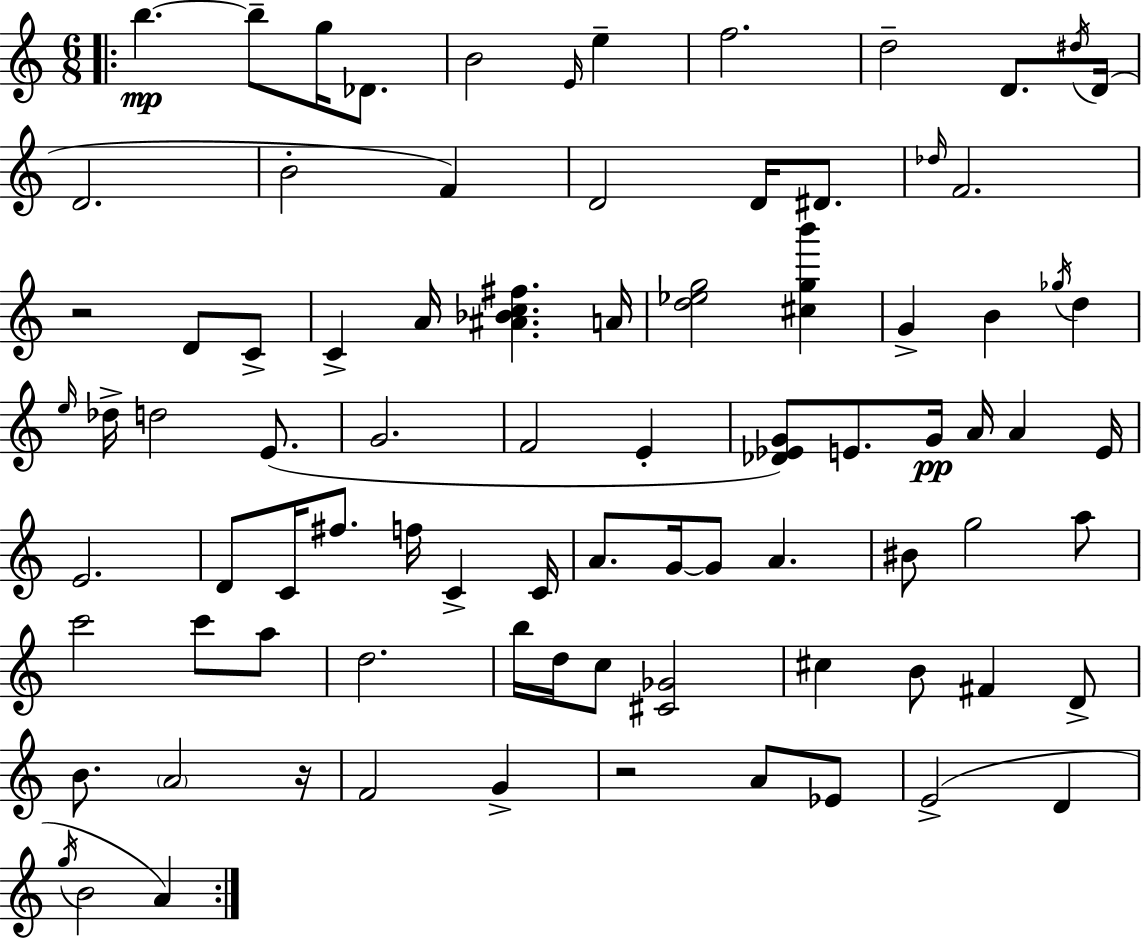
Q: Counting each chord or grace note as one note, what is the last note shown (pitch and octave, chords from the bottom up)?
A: A4